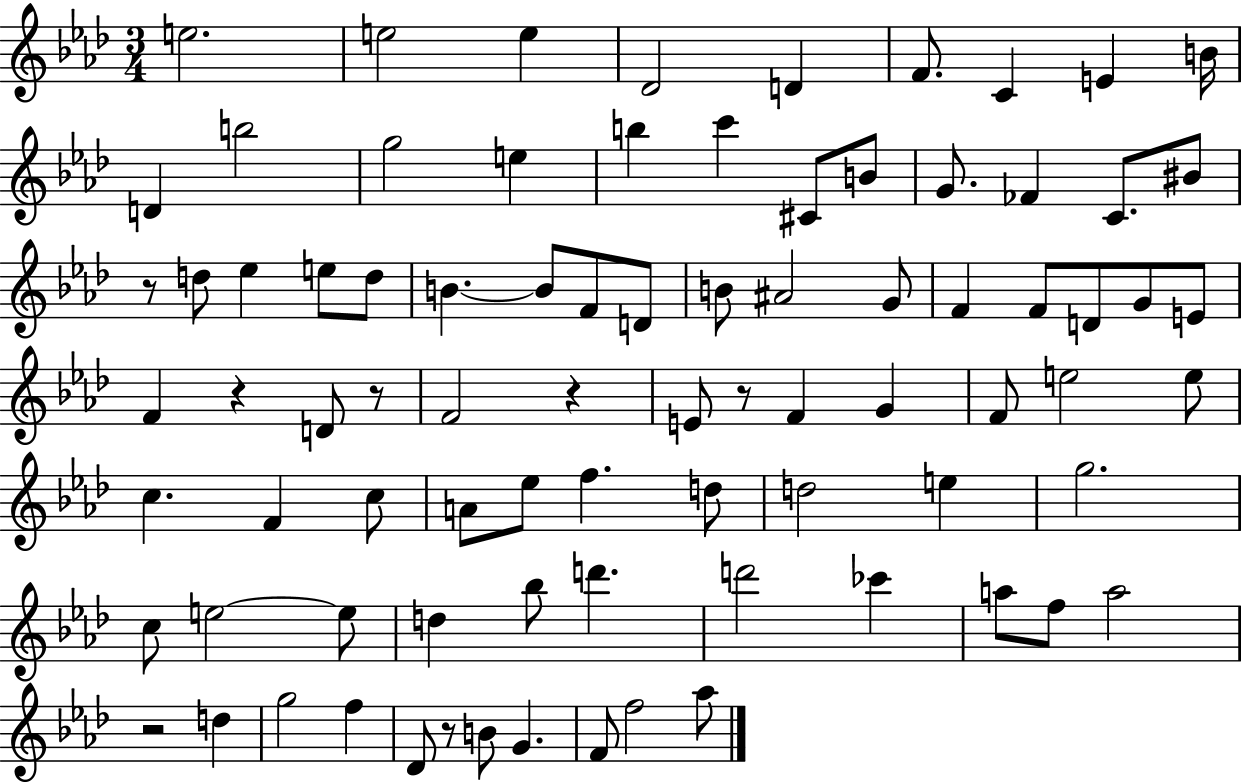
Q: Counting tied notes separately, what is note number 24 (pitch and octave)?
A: E5